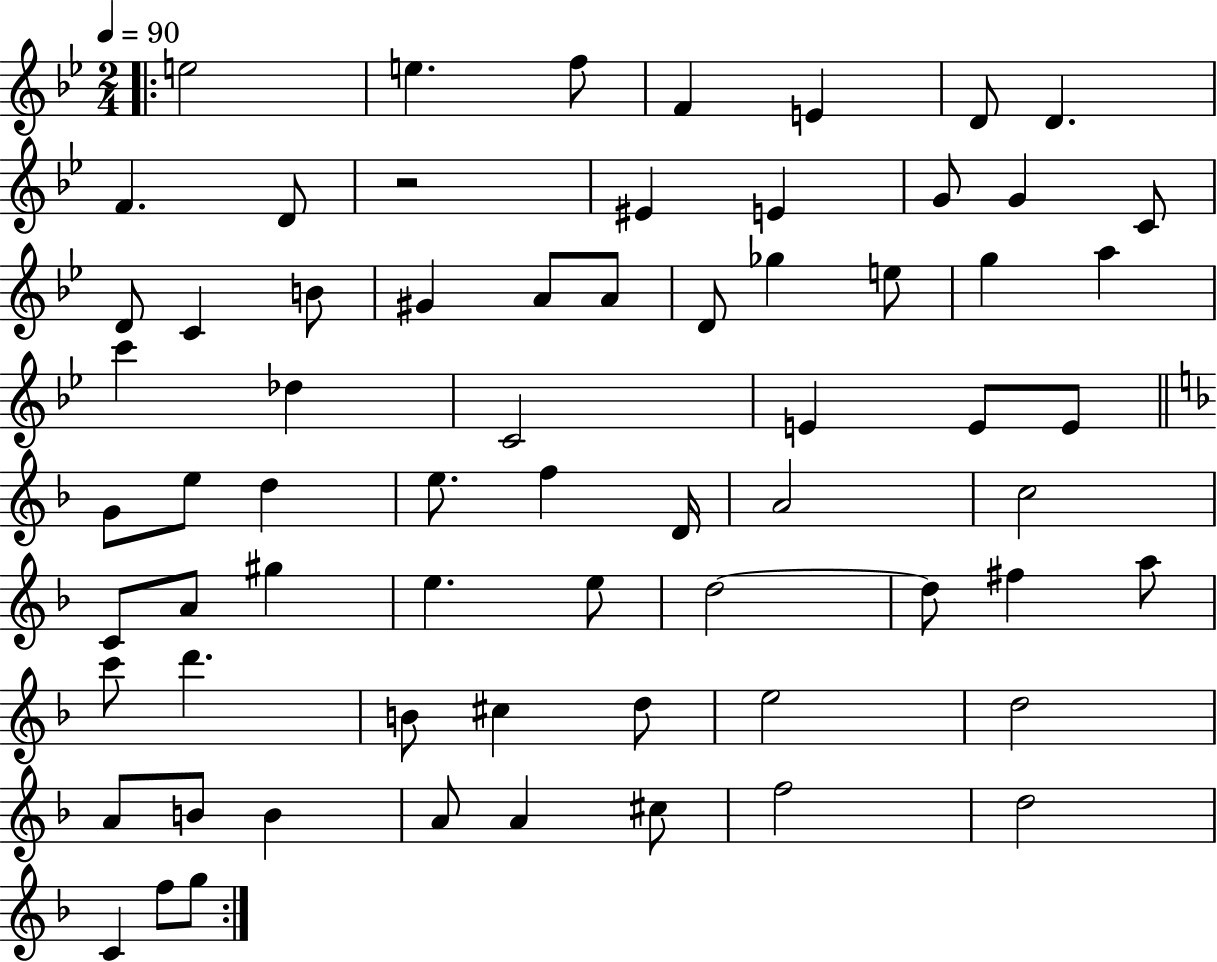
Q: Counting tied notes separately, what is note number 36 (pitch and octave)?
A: F5